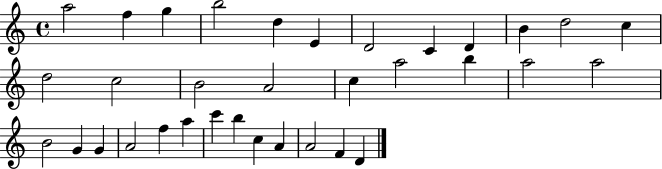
X:1
T:
M:C
L:1/8
K:C
a4 f2 g2 | b4 d2 E2 | D4 C2 D2 | B2 d4 c2 |
d4 c4 | B4 A4 | c2 a4 b2 | a4 a4 |
B4 G2 G2 | A4 f2 a2 | c'2 b2 c2 A2 | A4 F2 D2 |]